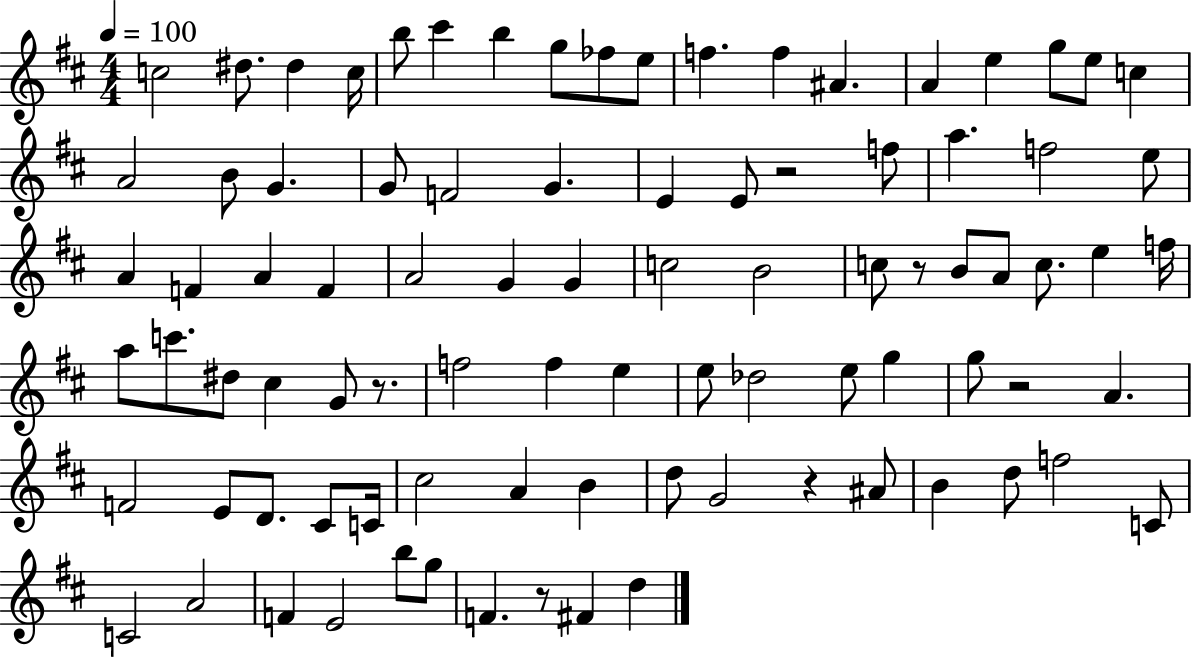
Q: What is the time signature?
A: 4/4